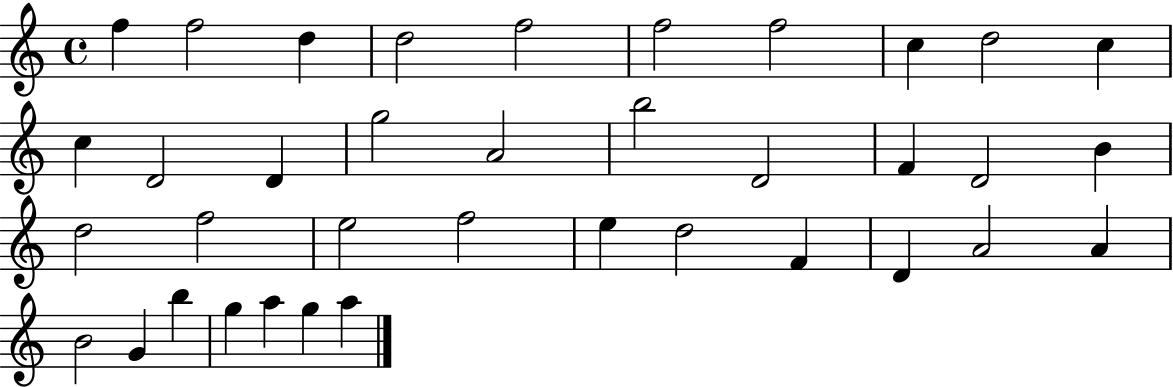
X:1
T:
M:C
L:1/8
K:C
f2 f4 d2 | d4 f4 | f4 f4 | c2 d4 c2 |
c2 D4 D2 | g4 A4 | b4 D4 | F2 D4 B2 |
d4 f4 | e4 f4 | e2 d4 F2 | D2 A4 A2 |
B4 G2 b2 | g2 a2 g2 a2 |]